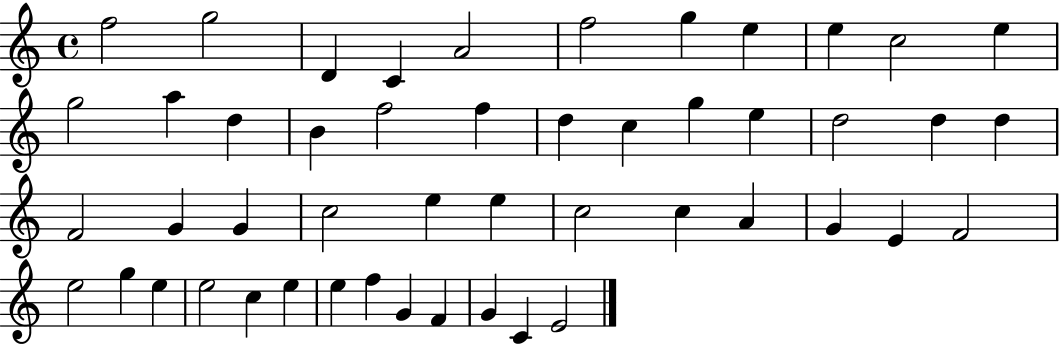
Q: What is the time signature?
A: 4/4